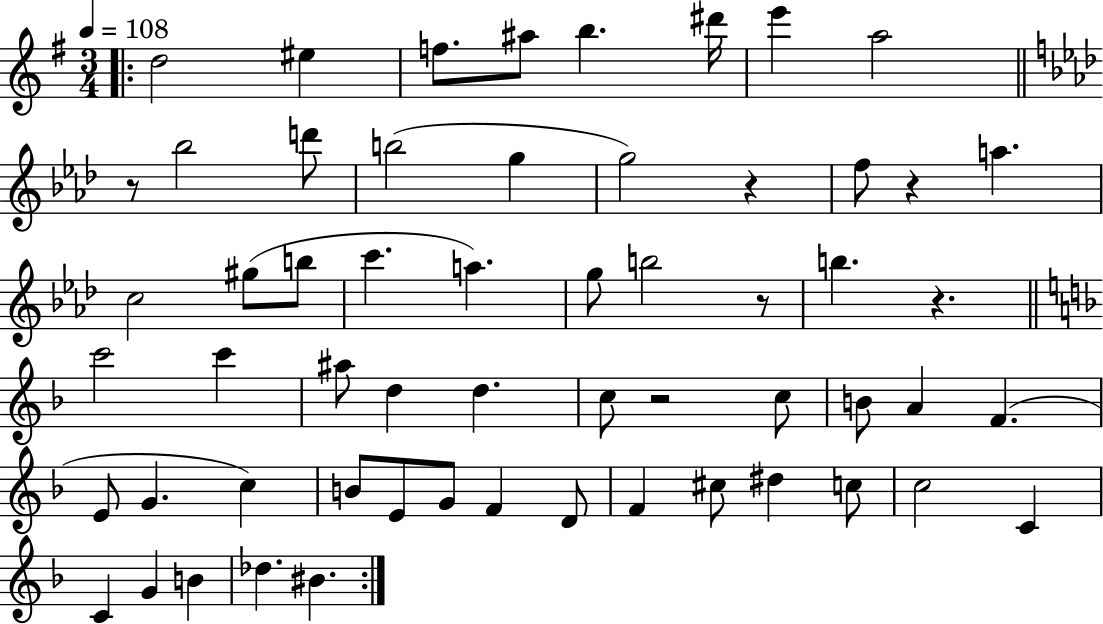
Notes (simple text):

D5/h E#5/q F5/e. A#5/e B5/q. D#6/s E6/q A5/h R/e Bb5/h D6/e B5/h G5/q G5/h R/q F5/e R/q A5/q. C5/h G#5/e B5/e C6/q. A5/q. G5/e B5/h R/e B5/q. R/q. C6/h C6/q A#5/e D5/q D5/q. C5/e R/h C5/e B4/e A4/q F4/q. E4/e G4/q. C5/q B4/e E4/e G4/e F4/q D4/e F4/q C#5/e D#5/q C5/e C5/h C4/q C4/q G4/q B4/q Db5/q. B#4/q.